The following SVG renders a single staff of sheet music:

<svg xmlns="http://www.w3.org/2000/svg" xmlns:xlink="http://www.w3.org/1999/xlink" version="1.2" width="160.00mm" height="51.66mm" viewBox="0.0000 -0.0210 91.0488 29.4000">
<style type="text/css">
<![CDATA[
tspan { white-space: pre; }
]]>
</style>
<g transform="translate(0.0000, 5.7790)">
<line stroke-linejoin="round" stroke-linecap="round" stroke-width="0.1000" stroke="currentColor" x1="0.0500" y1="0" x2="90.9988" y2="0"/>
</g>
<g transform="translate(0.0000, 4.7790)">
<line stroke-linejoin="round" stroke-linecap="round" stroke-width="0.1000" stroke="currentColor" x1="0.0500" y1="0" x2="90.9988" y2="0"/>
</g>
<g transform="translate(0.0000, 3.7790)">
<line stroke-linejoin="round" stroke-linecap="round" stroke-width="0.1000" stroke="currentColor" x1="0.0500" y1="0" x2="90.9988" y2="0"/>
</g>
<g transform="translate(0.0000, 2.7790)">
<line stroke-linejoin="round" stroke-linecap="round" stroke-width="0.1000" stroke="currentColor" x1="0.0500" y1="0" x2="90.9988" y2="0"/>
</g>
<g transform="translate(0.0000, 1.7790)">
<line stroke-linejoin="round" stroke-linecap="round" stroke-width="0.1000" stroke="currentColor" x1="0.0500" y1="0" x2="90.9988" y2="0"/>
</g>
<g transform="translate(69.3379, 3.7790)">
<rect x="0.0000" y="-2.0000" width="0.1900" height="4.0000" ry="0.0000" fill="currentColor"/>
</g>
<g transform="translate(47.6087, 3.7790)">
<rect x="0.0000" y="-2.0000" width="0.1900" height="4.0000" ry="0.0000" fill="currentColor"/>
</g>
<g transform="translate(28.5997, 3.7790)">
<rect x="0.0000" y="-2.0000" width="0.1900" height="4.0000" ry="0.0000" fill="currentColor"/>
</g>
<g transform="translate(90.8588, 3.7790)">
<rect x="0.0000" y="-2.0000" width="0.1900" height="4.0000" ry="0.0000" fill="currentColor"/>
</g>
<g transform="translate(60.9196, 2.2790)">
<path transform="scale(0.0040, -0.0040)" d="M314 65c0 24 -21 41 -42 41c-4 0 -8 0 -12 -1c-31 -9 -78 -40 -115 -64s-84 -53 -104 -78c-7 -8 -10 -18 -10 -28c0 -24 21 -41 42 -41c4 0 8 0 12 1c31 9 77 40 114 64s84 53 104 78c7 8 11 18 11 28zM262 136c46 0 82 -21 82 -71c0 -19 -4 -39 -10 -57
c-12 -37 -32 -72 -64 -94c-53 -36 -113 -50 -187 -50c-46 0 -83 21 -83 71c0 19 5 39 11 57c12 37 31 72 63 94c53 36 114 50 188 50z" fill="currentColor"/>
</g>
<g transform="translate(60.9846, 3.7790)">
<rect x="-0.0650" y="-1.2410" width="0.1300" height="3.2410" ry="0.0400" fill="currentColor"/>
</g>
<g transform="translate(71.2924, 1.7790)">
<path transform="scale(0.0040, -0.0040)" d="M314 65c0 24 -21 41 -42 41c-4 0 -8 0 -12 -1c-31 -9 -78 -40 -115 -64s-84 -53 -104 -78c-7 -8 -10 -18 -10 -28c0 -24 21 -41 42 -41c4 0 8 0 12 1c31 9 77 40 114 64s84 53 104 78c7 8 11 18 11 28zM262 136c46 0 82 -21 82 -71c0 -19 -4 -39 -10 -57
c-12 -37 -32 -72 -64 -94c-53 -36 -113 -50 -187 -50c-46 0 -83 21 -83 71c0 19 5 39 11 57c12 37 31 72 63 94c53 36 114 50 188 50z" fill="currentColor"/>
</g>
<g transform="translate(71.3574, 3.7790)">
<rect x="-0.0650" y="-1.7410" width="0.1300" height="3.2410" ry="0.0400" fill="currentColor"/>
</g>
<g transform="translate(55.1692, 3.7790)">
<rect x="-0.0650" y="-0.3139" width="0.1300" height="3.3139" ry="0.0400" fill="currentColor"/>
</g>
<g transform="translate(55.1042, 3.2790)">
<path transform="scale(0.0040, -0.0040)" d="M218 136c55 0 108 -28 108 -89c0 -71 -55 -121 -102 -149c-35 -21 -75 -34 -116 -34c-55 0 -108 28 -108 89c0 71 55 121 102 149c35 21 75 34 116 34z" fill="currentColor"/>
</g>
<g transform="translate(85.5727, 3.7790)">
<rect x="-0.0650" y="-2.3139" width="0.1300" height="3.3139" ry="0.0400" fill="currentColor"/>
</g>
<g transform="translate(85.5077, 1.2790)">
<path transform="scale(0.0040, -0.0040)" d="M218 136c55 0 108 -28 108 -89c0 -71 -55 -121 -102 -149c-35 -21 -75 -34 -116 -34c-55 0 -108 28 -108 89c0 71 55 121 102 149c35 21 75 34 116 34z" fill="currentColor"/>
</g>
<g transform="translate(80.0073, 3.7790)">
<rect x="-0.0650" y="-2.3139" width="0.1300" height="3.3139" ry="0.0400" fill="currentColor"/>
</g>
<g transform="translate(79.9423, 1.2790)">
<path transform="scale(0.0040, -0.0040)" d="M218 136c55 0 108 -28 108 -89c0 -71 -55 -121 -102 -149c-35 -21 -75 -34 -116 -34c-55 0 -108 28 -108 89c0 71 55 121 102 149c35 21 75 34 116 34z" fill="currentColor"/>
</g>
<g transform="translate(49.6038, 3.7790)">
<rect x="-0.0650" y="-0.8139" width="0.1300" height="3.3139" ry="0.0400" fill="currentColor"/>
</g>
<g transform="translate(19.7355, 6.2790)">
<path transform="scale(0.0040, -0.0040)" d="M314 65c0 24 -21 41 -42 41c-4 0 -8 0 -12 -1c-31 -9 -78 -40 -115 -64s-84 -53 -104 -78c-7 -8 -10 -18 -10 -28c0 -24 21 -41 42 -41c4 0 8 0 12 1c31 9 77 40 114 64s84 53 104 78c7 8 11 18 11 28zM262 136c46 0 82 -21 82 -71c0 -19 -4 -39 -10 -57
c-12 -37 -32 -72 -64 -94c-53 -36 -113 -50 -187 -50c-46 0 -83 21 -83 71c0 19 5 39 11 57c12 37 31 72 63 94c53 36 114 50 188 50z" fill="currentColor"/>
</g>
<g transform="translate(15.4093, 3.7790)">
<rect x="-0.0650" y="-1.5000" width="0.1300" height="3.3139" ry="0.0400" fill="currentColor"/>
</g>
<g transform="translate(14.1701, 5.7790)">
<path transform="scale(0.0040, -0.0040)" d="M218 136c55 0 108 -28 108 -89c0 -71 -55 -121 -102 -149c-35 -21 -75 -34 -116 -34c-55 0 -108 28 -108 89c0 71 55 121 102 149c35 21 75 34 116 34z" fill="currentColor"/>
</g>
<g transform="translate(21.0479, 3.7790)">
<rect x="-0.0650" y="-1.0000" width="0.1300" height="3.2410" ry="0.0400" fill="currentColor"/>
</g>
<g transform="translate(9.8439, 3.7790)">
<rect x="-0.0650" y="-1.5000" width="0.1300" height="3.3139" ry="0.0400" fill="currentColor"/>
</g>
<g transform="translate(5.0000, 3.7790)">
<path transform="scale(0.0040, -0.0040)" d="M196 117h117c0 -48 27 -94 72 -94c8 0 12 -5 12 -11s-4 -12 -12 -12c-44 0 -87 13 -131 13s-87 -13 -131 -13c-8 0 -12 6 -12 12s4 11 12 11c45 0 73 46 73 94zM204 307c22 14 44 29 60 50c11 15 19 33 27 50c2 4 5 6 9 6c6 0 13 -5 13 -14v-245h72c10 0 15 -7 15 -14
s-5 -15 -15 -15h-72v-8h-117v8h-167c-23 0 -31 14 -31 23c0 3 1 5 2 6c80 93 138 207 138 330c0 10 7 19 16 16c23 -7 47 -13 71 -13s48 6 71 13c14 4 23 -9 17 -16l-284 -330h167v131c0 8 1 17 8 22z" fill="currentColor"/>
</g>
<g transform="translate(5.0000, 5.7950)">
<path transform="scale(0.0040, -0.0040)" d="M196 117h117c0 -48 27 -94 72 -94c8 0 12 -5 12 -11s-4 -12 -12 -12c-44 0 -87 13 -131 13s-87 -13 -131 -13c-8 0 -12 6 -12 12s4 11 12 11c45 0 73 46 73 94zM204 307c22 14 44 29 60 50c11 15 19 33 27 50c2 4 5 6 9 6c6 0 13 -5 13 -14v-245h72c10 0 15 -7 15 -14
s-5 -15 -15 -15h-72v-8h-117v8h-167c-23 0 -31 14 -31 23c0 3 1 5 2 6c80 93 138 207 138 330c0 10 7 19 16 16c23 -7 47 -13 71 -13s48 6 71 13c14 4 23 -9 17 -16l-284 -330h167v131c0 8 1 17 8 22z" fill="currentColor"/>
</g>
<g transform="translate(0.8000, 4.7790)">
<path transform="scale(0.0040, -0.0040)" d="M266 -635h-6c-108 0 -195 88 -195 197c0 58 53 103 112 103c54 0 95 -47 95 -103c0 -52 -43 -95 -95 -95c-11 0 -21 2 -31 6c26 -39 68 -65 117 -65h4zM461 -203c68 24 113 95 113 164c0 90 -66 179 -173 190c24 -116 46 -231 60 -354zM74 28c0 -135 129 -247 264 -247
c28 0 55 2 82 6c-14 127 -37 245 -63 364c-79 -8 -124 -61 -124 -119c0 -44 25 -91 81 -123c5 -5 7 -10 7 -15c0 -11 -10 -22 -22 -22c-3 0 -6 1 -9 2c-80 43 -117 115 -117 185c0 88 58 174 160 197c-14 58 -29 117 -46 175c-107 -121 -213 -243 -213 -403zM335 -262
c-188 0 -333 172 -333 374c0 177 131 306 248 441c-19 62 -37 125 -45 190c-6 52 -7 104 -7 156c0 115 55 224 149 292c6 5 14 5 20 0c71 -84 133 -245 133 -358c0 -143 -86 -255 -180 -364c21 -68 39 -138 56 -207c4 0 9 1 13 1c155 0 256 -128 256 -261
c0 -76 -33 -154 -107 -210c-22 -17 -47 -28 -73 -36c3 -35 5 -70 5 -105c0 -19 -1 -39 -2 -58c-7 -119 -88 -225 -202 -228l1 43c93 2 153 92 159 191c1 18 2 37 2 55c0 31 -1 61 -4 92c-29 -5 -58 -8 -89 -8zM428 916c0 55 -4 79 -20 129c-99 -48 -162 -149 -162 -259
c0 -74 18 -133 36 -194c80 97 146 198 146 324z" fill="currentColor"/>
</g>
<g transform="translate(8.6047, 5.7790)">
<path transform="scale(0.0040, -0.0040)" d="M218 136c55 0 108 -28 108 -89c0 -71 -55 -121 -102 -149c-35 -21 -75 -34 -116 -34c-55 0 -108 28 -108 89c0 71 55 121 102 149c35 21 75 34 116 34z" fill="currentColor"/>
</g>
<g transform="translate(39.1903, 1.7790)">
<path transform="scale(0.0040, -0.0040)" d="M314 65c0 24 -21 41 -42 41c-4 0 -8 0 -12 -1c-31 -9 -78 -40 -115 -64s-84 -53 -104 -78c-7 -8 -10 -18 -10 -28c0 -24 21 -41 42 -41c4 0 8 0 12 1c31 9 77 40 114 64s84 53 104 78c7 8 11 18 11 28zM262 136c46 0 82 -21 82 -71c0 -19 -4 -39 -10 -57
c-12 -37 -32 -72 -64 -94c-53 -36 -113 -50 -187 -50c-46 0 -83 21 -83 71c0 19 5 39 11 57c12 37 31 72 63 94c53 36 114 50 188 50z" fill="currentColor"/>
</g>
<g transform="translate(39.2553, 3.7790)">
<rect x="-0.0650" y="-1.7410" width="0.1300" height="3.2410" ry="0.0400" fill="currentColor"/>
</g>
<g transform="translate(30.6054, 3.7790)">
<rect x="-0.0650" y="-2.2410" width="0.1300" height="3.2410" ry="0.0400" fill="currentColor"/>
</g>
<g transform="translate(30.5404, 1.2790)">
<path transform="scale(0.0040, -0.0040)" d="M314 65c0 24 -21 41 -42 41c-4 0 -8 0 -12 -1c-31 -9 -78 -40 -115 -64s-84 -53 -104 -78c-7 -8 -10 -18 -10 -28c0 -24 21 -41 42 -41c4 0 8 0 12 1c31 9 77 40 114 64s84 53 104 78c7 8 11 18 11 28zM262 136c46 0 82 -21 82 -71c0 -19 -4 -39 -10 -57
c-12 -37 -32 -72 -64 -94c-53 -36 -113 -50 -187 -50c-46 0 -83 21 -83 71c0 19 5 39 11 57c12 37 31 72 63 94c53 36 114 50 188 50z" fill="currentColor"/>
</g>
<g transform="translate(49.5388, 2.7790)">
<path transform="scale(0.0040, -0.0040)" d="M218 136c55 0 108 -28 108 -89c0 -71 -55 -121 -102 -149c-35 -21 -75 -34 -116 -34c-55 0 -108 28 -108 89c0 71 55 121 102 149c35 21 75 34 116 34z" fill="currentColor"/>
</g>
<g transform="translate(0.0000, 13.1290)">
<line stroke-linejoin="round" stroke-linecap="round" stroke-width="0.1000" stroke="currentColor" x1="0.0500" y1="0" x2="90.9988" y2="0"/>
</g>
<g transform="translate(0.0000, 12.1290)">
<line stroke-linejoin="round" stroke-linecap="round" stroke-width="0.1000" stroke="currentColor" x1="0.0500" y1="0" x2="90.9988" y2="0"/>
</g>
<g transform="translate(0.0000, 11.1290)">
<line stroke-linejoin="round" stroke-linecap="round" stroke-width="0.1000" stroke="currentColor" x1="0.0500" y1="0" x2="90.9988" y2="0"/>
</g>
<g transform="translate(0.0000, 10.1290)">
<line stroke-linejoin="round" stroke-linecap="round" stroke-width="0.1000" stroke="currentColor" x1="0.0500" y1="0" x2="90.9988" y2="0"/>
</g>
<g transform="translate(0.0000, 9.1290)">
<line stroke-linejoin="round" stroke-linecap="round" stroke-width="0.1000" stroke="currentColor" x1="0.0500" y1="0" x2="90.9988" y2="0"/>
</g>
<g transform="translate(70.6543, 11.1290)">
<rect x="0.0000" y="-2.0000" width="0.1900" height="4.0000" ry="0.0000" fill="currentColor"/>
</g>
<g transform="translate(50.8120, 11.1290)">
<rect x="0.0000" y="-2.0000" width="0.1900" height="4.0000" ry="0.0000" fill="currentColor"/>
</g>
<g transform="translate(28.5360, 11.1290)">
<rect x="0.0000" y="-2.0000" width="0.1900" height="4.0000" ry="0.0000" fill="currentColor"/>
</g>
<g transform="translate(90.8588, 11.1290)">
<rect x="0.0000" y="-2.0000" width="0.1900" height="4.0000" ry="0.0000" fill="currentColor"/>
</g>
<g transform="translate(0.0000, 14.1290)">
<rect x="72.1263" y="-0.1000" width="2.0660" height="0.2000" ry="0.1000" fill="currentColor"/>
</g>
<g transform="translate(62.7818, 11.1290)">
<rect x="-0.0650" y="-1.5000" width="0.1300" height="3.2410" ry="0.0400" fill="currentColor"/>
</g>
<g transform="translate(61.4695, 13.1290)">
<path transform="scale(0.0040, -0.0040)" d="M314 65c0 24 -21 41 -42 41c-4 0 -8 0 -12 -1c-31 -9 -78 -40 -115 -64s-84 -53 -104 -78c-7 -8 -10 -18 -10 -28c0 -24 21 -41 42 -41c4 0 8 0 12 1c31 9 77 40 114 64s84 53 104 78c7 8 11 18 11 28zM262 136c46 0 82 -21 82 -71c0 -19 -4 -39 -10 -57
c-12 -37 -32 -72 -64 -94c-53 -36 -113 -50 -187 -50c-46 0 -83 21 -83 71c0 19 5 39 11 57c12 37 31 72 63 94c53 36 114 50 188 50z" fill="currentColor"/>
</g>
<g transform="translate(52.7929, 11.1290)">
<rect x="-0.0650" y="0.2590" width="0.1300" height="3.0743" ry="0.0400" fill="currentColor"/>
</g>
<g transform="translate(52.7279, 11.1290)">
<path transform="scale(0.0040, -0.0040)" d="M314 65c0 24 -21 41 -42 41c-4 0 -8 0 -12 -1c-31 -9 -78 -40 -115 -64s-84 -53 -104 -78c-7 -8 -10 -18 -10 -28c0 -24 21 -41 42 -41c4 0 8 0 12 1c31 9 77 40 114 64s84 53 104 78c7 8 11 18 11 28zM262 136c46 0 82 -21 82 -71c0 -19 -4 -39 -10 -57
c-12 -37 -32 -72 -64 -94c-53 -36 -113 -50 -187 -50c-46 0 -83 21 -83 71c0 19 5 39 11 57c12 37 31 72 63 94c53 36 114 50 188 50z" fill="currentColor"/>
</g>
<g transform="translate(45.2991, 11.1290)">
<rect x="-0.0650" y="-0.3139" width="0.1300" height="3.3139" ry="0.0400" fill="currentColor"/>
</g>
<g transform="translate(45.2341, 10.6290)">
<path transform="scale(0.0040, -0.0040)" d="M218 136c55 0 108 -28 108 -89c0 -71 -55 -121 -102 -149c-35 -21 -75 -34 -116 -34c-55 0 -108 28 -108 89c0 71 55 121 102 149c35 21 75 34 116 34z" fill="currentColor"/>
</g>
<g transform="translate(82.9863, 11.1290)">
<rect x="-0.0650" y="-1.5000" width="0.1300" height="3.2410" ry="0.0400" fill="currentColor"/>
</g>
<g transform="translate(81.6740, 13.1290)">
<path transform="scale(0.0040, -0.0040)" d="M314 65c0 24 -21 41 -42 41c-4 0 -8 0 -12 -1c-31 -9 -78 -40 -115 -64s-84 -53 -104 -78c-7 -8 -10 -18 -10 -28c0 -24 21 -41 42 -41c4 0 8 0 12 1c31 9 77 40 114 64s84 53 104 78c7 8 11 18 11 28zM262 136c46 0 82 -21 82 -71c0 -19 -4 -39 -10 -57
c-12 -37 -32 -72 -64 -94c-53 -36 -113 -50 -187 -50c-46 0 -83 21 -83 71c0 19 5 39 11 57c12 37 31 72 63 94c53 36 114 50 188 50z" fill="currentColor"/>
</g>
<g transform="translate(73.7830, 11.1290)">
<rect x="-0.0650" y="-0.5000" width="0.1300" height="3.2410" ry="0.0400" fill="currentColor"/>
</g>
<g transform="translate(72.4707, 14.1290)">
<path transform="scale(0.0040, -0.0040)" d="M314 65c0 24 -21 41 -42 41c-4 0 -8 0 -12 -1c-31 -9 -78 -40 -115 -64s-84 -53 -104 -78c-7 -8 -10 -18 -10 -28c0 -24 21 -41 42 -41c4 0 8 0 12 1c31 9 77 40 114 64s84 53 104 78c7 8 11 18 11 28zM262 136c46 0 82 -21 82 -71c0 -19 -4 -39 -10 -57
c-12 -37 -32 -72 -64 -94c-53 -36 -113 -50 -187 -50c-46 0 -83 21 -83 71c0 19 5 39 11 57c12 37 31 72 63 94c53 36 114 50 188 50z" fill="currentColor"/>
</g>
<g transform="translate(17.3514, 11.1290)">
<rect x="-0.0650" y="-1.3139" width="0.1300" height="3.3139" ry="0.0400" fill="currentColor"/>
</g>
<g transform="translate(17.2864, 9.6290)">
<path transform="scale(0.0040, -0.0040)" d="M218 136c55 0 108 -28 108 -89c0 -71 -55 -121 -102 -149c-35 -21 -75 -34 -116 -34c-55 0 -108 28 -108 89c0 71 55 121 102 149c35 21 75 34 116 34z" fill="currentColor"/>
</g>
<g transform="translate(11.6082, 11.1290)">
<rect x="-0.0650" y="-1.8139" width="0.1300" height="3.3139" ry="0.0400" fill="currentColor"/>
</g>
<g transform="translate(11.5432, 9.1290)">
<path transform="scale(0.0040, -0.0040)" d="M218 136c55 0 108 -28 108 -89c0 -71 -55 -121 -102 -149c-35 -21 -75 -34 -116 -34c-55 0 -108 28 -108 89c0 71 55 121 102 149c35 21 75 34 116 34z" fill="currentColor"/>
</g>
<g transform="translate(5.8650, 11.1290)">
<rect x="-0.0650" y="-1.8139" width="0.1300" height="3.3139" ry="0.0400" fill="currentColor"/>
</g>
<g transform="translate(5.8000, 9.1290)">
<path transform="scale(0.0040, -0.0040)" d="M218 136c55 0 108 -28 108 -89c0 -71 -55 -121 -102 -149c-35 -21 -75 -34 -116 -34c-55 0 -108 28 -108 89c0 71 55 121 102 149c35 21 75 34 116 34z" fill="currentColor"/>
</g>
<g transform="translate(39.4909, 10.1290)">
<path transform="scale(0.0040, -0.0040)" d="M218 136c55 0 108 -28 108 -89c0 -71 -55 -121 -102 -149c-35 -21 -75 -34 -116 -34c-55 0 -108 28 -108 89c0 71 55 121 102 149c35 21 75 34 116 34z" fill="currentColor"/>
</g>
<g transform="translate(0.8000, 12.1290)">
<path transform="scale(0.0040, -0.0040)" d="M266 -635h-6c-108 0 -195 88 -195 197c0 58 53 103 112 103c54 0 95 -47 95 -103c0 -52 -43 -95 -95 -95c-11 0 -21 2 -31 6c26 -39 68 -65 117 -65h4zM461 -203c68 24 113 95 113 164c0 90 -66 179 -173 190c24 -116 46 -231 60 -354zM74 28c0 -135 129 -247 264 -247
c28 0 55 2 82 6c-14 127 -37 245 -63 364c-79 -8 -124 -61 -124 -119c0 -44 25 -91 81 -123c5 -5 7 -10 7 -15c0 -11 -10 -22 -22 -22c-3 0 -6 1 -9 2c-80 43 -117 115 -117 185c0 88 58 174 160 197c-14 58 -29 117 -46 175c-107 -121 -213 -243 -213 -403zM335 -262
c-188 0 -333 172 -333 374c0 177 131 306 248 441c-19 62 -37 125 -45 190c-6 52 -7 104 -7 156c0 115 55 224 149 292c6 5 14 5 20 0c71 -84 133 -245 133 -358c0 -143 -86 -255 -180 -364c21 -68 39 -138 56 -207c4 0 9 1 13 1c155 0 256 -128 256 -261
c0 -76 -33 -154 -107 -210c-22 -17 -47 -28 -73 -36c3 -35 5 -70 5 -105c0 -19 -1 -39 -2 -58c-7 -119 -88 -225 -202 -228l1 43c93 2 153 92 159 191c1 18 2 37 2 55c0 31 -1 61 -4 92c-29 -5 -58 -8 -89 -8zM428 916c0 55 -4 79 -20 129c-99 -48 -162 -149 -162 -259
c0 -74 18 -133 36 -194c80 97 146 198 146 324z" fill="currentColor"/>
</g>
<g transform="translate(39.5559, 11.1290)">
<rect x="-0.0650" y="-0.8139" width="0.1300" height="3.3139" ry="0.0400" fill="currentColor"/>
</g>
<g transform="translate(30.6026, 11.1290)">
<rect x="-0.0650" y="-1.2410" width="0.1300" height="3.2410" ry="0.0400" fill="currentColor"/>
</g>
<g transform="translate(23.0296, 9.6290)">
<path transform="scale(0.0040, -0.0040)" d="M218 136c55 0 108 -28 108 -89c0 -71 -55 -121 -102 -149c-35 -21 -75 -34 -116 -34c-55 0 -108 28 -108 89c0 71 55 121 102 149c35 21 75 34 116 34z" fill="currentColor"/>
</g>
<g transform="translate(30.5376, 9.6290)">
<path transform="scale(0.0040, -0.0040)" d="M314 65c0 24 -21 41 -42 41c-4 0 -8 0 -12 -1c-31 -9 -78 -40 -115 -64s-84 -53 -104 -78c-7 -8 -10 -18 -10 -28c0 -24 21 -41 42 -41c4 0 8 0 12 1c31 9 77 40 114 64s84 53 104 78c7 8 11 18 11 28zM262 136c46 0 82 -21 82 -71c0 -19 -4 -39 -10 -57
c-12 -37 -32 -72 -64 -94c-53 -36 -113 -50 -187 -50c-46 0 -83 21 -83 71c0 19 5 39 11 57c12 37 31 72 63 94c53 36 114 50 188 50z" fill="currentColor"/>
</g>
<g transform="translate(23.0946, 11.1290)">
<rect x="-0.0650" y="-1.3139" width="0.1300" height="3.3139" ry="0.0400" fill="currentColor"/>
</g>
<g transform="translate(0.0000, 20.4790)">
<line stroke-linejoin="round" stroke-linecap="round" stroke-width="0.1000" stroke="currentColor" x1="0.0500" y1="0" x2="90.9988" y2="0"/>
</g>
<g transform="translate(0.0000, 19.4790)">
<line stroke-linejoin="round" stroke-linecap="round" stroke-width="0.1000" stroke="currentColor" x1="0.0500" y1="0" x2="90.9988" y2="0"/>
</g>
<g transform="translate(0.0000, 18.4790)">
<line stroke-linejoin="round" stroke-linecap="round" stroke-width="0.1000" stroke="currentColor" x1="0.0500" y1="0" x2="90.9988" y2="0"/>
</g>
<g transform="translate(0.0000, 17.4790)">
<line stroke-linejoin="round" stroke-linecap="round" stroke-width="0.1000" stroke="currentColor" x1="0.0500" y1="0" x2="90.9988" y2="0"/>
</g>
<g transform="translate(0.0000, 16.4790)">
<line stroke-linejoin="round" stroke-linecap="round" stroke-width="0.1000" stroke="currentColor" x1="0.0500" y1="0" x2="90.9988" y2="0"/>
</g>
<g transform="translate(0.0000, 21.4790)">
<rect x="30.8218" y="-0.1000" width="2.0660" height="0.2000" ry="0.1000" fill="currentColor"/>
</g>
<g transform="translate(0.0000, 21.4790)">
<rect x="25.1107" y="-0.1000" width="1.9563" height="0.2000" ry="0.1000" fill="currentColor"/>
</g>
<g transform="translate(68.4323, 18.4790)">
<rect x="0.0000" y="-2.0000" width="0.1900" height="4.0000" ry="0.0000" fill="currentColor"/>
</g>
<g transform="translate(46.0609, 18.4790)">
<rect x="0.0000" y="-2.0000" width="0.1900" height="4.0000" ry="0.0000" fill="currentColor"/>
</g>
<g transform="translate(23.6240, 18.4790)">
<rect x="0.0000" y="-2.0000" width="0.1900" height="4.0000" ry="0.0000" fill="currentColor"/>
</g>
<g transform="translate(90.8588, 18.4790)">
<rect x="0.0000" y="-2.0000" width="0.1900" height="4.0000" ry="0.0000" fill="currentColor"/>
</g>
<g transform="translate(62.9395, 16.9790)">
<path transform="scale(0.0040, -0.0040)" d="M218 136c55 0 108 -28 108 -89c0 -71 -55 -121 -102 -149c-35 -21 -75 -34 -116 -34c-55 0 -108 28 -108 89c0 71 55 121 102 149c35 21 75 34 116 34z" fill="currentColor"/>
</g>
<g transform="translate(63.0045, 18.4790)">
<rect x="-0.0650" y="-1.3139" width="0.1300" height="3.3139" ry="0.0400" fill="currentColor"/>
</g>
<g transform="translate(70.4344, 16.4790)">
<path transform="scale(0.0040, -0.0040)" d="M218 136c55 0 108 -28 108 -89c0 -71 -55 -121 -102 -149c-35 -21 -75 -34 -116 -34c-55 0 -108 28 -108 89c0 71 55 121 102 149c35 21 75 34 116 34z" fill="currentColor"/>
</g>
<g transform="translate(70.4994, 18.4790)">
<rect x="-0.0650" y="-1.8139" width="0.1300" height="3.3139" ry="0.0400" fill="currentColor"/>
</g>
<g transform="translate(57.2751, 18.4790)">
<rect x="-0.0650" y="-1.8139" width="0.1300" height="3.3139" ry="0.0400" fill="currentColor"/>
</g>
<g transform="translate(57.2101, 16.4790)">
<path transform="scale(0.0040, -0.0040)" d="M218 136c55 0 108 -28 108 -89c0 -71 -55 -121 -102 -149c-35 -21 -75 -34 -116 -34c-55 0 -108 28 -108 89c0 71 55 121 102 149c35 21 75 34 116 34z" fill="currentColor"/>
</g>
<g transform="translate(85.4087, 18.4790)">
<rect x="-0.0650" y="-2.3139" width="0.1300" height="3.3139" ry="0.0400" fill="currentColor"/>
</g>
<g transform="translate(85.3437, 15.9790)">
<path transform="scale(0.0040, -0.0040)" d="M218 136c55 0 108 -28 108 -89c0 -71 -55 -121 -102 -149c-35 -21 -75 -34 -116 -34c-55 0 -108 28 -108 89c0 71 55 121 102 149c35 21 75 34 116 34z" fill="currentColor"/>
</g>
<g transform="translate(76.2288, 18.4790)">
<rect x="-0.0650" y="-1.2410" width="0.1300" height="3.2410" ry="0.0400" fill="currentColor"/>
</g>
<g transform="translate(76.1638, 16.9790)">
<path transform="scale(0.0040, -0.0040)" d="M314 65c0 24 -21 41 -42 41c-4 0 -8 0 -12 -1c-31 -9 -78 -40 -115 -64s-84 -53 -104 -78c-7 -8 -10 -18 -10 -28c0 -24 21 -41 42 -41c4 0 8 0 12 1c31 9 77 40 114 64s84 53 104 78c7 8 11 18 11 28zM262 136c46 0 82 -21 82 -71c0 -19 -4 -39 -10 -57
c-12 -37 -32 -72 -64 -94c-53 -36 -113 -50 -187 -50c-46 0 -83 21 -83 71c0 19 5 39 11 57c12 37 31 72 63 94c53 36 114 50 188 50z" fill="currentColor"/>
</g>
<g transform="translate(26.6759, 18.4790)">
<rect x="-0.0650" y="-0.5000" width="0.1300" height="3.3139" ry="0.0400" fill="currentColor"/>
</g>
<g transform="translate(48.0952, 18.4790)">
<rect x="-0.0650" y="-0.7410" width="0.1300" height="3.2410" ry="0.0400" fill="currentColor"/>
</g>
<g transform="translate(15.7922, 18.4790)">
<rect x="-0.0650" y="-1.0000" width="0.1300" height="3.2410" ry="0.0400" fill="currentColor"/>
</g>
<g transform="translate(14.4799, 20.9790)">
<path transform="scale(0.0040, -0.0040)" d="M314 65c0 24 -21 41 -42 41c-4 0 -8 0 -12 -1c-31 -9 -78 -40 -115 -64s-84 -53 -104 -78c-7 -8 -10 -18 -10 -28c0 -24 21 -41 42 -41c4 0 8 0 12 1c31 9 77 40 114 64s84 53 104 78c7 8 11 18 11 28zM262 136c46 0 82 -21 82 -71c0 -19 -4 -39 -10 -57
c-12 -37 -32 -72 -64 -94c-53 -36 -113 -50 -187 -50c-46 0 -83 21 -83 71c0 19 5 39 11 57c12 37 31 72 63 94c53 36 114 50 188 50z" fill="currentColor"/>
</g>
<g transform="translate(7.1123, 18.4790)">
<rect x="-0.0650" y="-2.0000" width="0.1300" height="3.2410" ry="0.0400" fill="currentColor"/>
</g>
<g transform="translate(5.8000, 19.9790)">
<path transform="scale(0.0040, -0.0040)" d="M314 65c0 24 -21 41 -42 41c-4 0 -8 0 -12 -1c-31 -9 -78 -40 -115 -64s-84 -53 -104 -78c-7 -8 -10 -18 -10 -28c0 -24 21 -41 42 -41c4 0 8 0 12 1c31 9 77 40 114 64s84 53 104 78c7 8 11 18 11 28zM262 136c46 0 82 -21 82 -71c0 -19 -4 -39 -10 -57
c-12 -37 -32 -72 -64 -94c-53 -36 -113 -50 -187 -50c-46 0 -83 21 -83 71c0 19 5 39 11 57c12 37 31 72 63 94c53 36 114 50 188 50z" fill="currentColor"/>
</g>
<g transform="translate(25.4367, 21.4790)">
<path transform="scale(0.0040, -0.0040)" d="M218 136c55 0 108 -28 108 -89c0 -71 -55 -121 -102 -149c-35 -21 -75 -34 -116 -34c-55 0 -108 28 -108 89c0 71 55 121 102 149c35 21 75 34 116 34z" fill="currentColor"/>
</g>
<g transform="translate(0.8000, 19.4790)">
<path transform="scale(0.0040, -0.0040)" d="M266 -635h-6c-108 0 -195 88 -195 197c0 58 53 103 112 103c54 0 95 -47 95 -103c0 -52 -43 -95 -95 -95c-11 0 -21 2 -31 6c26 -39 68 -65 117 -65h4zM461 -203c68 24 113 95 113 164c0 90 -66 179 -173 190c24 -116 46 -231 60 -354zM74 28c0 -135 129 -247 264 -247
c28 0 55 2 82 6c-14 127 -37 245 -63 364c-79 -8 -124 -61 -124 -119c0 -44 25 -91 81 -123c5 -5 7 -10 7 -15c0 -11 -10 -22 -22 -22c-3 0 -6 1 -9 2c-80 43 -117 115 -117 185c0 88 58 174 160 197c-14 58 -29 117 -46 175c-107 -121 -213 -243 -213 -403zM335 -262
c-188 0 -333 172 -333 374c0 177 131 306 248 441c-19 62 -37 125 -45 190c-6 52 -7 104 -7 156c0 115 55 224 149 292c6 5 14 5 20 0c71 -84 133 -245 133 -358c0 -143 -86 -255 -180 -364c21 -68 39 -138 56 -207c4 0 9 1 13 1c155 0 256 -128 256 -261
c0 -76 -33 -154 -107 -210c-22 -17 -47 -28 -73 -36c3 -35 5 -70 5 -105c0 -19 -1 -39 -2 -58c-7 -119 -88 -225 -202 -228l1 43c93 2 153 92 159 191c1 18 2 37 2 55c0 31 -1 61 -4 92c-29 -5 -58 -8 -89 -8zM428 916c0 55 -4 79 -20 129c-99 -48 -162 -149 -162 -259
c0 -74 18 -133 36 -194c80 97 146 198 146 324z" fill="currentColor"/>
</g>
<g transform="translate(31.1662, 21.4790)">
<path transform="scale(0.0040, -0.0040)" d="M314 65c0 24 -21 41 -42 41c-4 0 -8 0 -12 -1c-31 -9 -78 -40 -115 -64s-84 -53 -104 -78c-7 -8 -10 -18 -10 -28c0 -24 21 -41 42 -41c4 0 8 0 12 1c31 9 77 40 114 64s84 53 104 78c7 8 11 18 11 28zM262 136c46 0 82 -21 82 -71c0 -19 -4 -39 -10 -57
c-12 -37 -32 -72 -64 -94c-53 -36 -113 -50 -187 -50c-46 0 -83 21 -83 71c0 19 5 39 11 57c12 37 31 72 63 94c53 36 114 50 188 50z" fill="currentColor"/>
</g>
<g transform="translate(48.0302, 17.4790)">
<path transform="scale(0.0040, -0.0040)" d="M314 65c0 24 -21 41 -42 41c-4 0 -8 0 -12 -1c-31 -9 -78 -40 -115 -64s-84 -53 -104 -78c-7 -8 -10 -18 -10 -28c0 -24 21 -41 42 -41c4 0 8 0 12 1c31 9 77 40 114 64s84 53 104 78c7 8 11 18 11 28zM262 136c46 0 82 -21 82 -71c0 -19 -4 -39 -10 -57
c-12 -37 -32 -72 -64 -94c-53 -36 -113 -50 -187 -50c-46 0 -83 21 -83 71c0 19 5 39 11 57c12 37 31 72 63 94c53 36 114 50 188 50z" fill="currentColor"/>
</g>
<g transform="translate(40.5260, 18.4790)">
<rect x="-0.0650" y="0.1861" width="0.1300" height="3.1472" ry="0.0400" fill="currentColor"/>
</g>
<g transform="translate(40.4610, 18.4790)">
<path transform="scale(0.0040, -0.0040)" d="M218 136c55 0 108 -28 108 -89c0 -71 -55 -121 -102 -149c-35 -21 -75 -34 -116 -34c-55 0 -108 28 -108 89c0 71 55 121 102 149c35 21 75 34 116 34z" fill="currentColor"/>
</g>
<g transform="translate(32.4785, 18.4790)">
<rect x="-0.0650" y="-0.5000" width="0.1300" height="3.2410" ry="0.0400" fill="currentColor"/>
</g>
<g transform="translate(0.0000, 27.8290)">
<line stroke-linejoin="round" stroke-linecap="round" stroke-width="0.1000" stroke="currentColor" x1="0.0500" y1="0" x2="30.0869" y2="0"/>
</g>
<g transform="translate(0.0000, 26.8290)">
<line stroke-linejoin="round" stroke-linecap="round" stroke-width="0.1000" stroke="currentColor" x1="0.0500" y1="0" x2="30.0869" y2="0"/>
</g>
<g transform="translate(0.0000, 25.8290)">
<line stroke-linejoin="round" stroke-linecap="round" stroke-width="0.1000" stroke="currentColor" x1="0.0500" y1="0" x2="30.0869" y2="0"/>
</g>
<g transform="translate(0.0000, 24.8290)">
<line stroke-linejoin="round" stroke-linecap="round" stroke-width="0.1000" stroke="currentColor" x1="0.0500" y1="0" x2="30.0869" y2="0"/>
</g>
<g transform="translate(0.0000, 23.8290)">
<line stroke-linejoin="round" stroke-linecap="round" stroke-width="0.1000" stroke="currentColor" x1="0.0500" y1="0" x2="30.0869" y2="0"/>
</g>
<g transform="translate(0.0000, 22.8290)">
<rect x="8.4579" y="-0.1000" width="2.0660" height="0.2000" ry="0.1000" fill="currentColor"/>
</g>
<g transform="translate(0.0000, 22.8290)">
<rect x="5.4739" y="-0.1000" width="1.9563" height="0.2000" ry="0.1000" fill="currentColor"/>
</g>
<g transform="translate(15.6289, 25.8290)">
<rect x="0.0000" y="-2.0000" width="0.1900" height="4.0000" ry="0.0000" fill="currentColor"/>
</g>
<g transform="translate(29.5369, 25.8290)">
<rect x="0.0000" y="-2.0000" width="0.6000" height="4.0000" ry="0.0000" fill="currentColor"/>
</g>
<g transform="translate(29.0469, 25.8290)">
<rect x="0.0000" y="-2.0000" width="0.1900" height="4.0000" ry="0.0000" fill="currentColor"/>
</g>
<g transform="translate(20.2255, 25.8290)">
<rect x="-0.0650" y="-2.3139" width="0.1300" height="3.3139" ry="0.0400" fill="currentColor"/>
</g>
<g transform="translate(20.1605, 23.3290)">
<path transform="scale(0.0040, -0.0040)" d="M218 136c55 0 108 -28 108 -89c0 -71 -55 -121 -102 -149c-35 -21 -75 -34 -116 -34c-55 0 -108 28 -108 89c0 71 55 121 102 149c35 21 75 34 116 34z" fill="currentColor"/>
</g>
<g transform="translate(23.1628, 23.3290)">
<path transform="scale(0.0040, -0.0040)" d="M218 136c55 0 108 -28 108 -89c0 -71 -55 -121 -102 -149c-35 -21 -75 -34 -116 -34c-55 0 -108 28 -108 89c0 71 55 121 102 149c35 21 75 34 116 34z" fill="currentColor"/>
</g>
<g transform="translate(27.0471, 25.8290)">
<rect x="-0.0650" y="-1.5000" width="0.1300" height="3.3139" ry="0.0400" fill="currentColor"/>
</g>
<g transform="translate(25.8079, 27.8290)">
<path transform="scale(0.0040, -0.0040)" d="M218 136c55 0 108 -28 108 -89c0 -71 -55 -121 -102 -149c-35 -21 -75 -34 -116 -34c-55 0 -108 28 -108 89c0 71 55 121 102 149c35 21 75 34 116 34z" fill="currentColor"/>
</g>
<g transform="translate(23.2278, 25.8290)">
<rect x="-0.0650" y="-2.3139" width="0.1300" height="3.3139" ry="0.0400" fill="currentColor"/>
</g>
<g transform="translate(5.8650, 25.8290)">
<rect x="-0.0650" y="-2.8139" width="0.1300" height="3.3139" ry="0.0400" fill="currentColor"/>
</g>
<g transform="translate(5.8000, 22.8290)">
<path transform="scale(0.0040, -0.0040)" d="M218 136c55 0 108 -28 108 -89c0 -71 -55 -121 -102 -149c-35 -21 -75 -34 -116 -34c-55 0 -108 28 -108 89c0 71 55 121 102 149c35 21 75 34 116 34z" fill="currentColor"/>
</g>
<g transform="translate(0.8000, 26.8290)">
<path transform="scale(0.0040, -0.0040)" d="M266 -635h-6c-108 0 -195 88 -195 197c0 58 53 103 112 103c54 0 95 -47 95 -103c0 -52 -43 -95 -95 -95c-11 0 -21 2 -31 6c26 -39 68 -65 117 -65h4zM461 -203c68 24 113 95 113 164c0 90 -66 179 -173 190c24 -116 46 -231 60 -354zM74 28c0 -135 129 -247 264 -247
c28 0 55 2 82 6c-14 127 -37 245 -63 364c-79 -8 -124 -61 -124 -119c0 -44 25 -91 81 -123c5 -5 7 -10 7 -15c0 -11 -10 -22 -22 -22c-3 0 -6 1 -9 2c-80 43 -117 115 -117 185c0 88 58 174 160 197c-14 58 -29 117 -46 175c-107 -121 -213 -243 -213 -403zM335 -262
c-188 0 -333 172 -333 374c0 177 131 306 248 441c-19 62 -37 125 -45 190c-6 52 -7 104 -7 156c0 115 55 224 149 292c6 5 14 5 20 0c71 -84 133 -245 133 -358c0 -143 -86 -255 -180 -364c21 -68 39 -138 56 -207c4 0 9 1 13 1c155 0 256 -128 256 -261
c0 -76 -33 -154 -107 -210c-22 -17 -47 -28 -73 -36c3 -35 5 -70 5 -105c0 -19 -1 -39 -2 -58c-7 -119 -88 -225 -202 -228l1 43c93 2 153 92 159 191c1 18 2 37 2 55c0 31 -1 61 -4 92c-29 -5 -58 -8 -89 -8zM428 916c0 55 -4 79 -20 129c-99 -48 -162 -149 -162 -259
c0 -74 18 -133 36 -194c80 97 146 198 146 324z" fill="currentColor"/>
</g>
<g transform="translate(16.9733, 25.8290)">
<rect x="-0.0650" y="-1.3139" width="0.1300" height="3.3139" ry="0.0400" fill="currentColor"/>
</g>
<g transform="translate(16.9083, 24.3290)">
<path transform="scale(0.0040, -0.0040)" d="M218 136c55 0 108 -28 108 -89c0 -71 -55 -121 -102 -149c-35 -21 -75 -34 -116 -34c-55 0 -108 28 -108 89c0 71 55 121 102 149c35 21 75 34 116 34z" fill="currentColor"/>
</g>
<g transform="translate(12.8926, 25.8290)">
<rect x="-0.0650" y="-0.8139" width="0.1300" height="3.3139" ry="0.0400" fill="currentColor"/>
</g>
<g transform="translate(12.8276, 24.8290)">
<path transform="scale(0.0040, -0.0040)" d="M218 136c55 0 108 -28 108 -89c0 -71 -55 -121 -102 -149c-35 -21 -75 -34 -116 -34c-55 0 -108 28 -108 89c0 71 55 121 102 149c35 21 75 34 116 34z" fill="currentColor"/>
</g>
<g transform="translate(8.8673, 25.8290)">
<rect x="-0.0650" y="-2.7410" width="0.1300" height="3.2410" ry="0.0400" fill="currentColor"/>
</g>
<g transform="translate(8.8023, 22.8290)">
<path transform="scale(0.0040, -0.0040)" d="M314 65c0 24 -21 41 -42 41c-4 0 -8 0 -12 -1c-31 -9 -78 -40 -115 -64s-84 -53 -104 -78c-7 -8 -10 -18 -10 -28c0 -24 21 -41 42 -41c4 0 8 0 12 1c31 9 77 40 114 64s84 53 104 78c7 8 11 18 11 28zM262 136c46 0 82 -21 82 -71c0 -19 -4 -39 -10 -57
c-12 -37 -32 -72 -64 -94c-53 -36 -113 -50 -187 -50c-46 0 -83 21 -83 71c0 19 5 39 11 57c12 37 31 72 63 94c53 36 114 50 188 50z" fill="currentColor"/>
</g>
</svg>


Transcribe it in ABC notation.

X:1
T:
M:4/4
L:1/8
K:C
E2 E2 D4 | g4 f4 | d2 c2 e4 | f4 g2 g2 |
f2 f2 e2 e2 | e4 d2 c2 | B4 E4 | C4 E4 |
F4 D4 | C2 C4 B2 | d4 f2 e2 | f2 e4 g2 |
a2 a4 d2 | e2 g2 g2 E2 |]